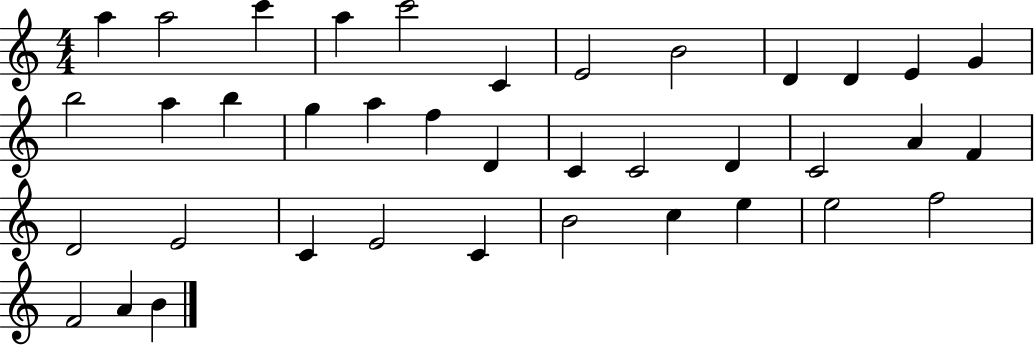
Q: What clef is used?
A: treble